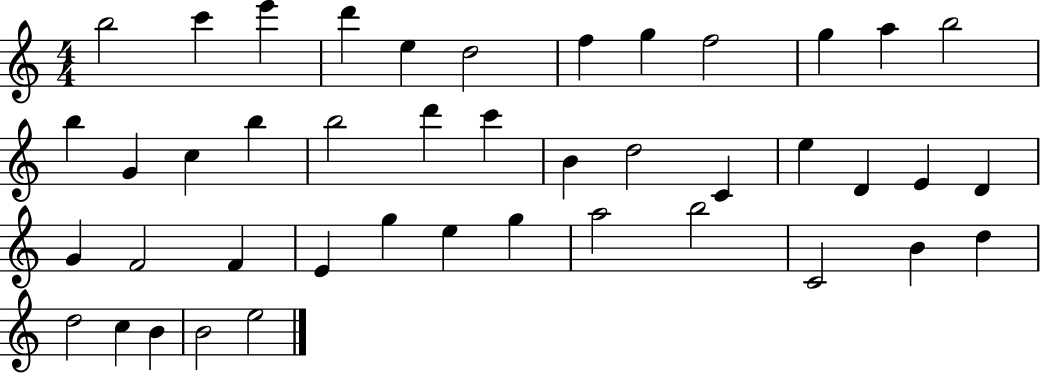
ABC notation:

X:1
T:
M:4/4
L:1/8
K:C
b4 c'2 e'2 | d'2 e2 d4 | f2 g2 f4 | g2 a2 b4 |
b2 G2 c2 b2 | b4 d'2 c'2 | B2 d4 C2 | e2 D2 E2 D2 |
G2 F4 F2 | E2 g2 e2 g2 | a4 b4 | C4 B2 d2 |
d4 c2 B2 | B4 e4 |]